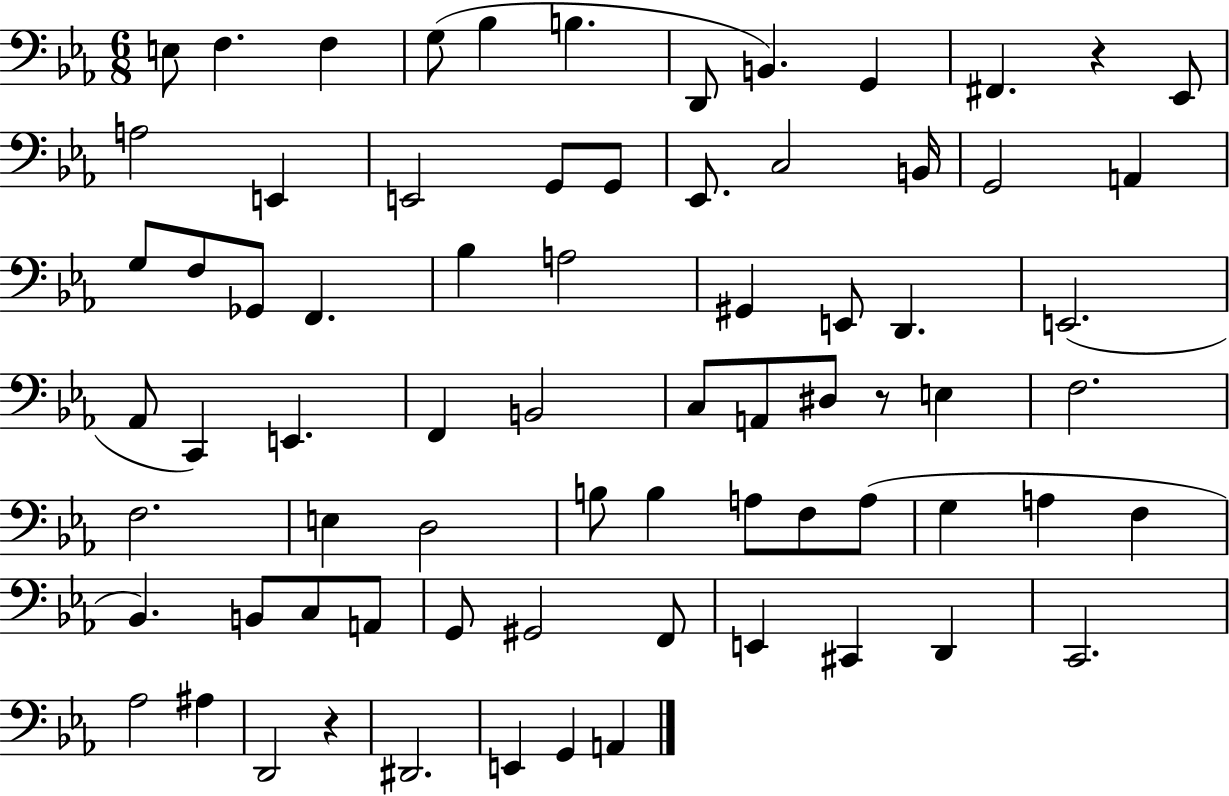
{
  \clef bass
  \numericTimeSignature
  \time 6/8
  \key ees \major
  e8 f4. f4 | g8( bes4 b4. | d,8 b,4.) g,4 | fis,4. r4 ees,8 | \break a2 e,4 | e,2 g,8 g,8 | ees,8. c2 b,16 | g,2 a,4 | \break g8 f8 ges,8 f,4. | bes4 a2 | gis,4 e,8 d,4. | e,2.( | \break aes,8 c,4) e,4. | f,4 b,2 | c8 a,8 dis8 r8 e4 | f2. | \break f2. | e4 d2 | b8 b4 a8 f8 a8( | g4 a4 f4 | \break bes,4.) b,8 c8 a,8 | g,8 gis,2 f,8 | e,4 cis,4 d,4 | c,2. | \break aes2 ais4 | d,2 r4 | dis,2. | e,4 g,4 a,4 | \break \bar "|."
}